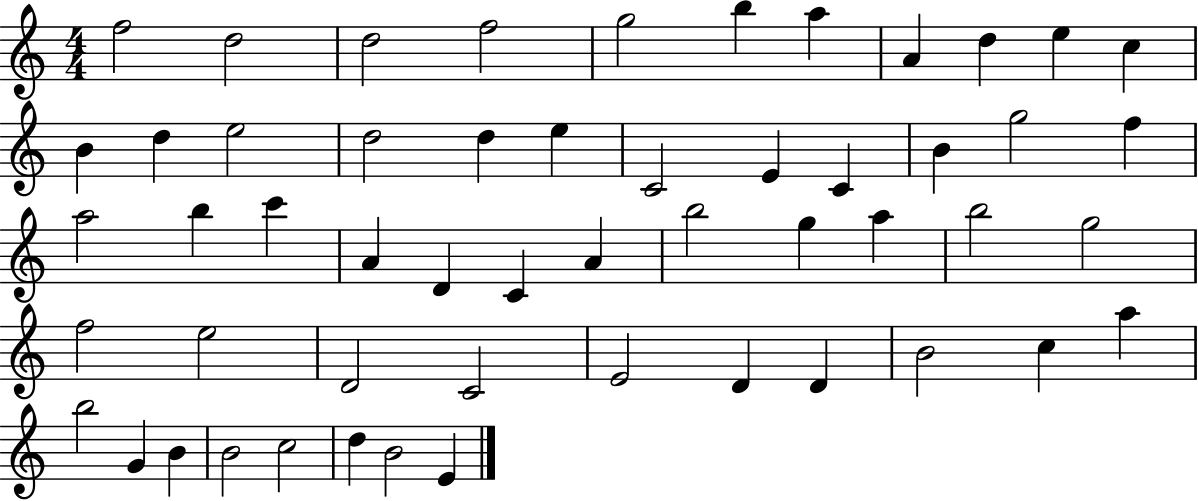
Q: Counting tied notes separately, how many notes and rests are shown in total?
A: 53